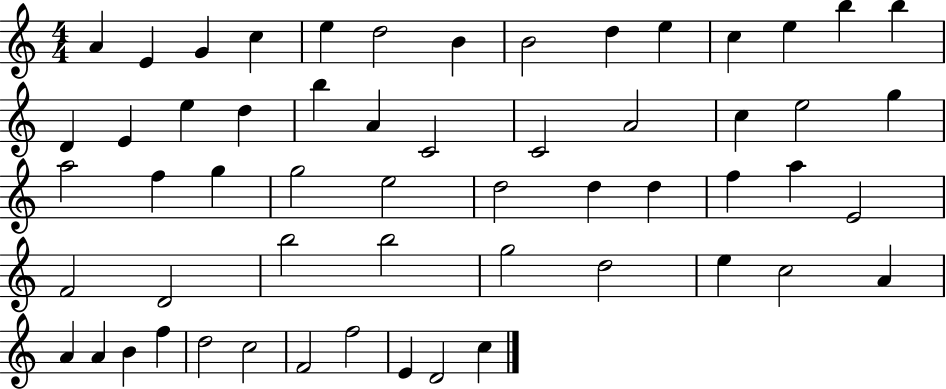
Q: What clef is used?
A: treble